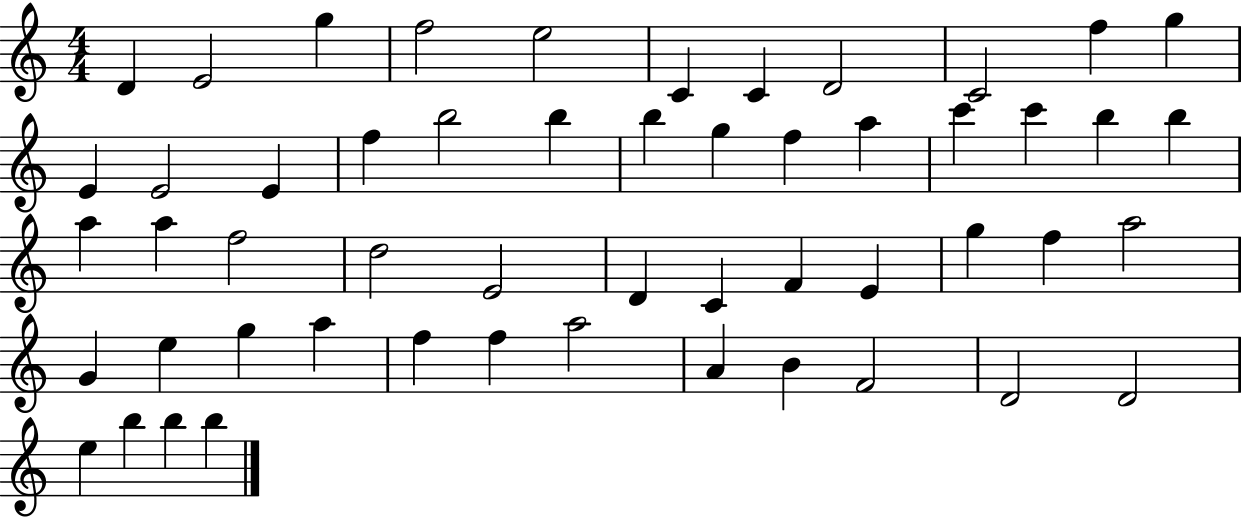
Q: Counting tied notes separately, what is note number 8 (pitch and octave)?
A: D4